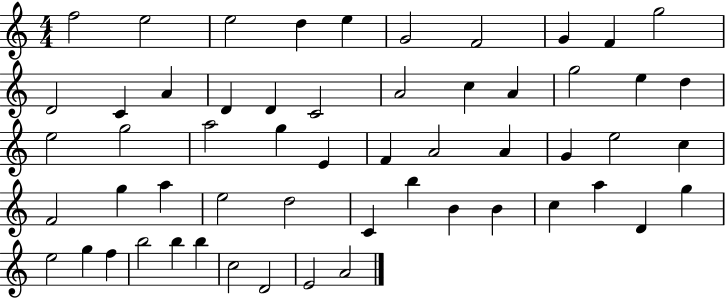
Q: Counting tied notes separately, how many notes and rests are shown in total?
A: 56